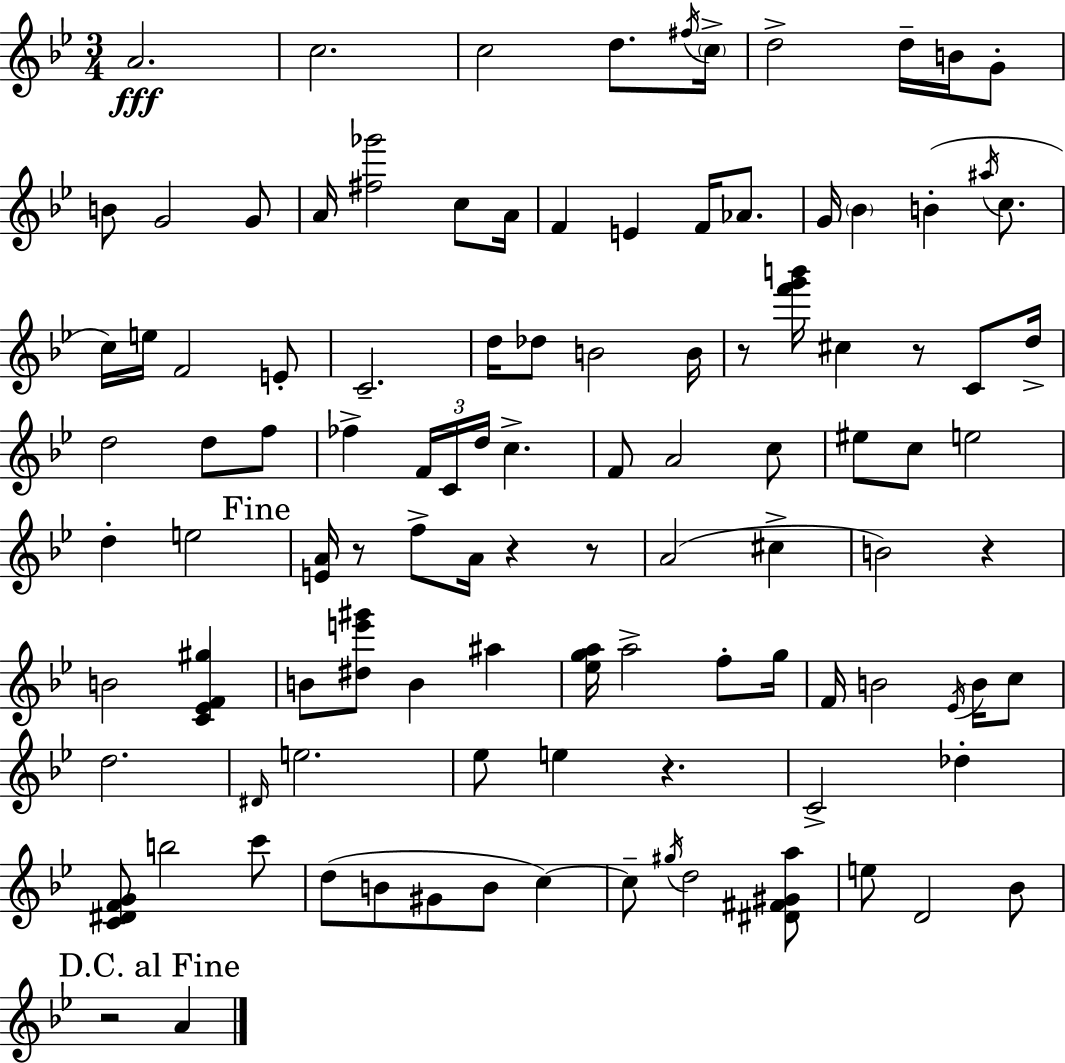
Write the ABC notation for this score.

X:1
T:
M:3/4
L:1/8
K:Gm
!fff!A6 | c6 | c4 d3/2 {/^f/2} !accent!c/2 | !accent!d4 !tenuto!d/2 =B/2 .G |
=B G4 G | A/2 [^f_g']4 c A/2 | F2 =E2 F/2 _A3/2 | G/2 B2 (.=B2 {/^a/2} c3/2 |
c/2) =e/2 F4 .=E | !tenuto!C6 | d/2 _d =B4 =B/2 | z [f'g'=b']/2 ^c2 z =C !accent!d/2 |
d4 d f | !accent!_f2 (3=F/2 C/2 d/2 !accent!c3 | F A4 c | ^e c =e4 |
.d2 =e4 "^Fine"| [=EA]/2 z !accent!f A/2 z2 z | (A4 !accent!^c2 | =B4) z2 |
=B4 [CEF^g]2 | =B [^d=e'^g'] =B2 ^a2 | [ega]/2 !accent!a4 .f g/2 | F/2 =B4 {/E/2} =B/2 c |
d6 | {^D/2} =e6 | e =e2 z3 | !accent!C4 ._d2 |
[C^DFG] =b4 c' | (d =B ^G =B c2-) | !tenuto!c {/^g/2} d4 [^D^F^Ga] | =e D4 B |
z4 A2 "^D.C. al Fine"|]